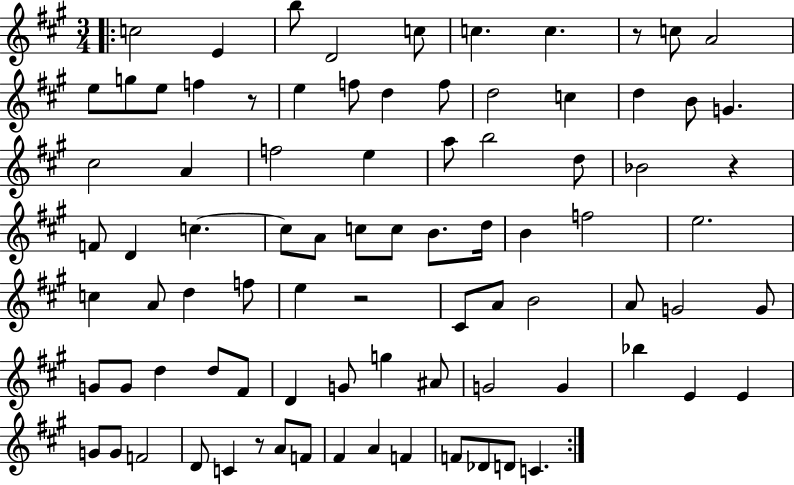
X:1
T:
M:3/4
L:1/8
K:A
|: =c4 E2 | b D4 =c | =c3 =c3 | z =c A4 |
e =g e =f2 z | e2 =f d2 =f | d4 =c2 | d2 B =G3 |
c4 A2 | =f4 e2 | a b4 d | _B4 z2 |
=F D2 =c3- | =c A =c =c B3/2 d/2 | B2 =f4 | e6 |
=c2 A d2 =f | e2 z4 | C A B4 | A =G4 =G |
=G =G d2 d F | D2 =G =g2 ^A | =G4 =G2 | _b2 E2 E2 |
=G =G =F4 | D =C2 z A =F | F2 A2 =F2 | =F _D =D =C3 :|